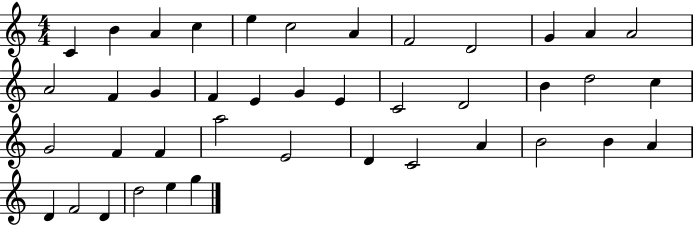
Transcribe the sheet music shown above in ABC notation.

X:1
T:
M:4/4
L:1/8
K:C
C2 B2 A2 c2 | e2 c4 A2 | F4 D4 | G2 A2 A4 |
A4 F2 G2 | F2 E2 G2 E2 | C4 D4 | B2 d4 c2 |
G4 F2 F2 | a4 E4 | D2 C4 A2 | B4 B2 A2 |
D2 F4 D2 | d4 e2 g2 |]